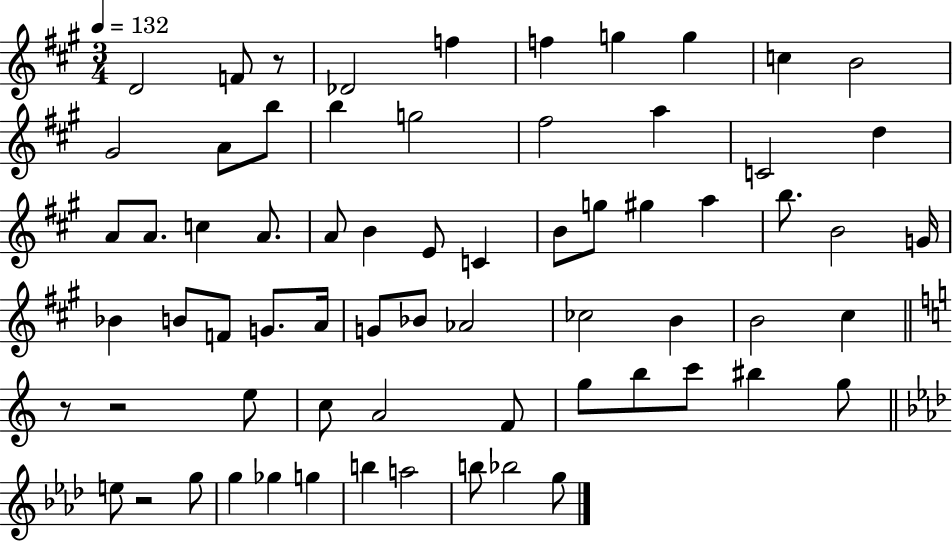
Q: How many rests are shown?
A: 4